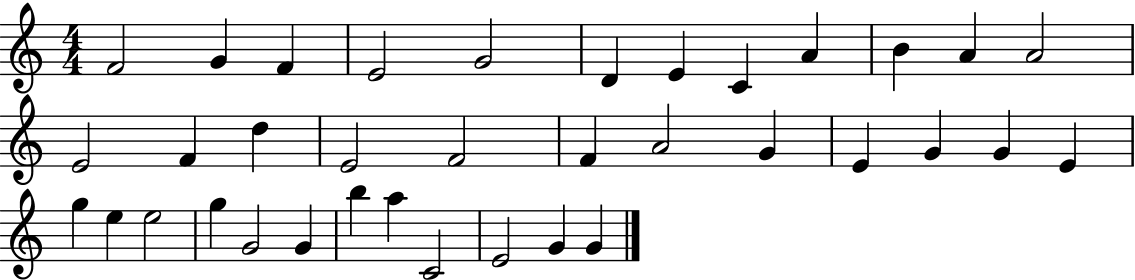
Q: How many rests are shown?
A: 0